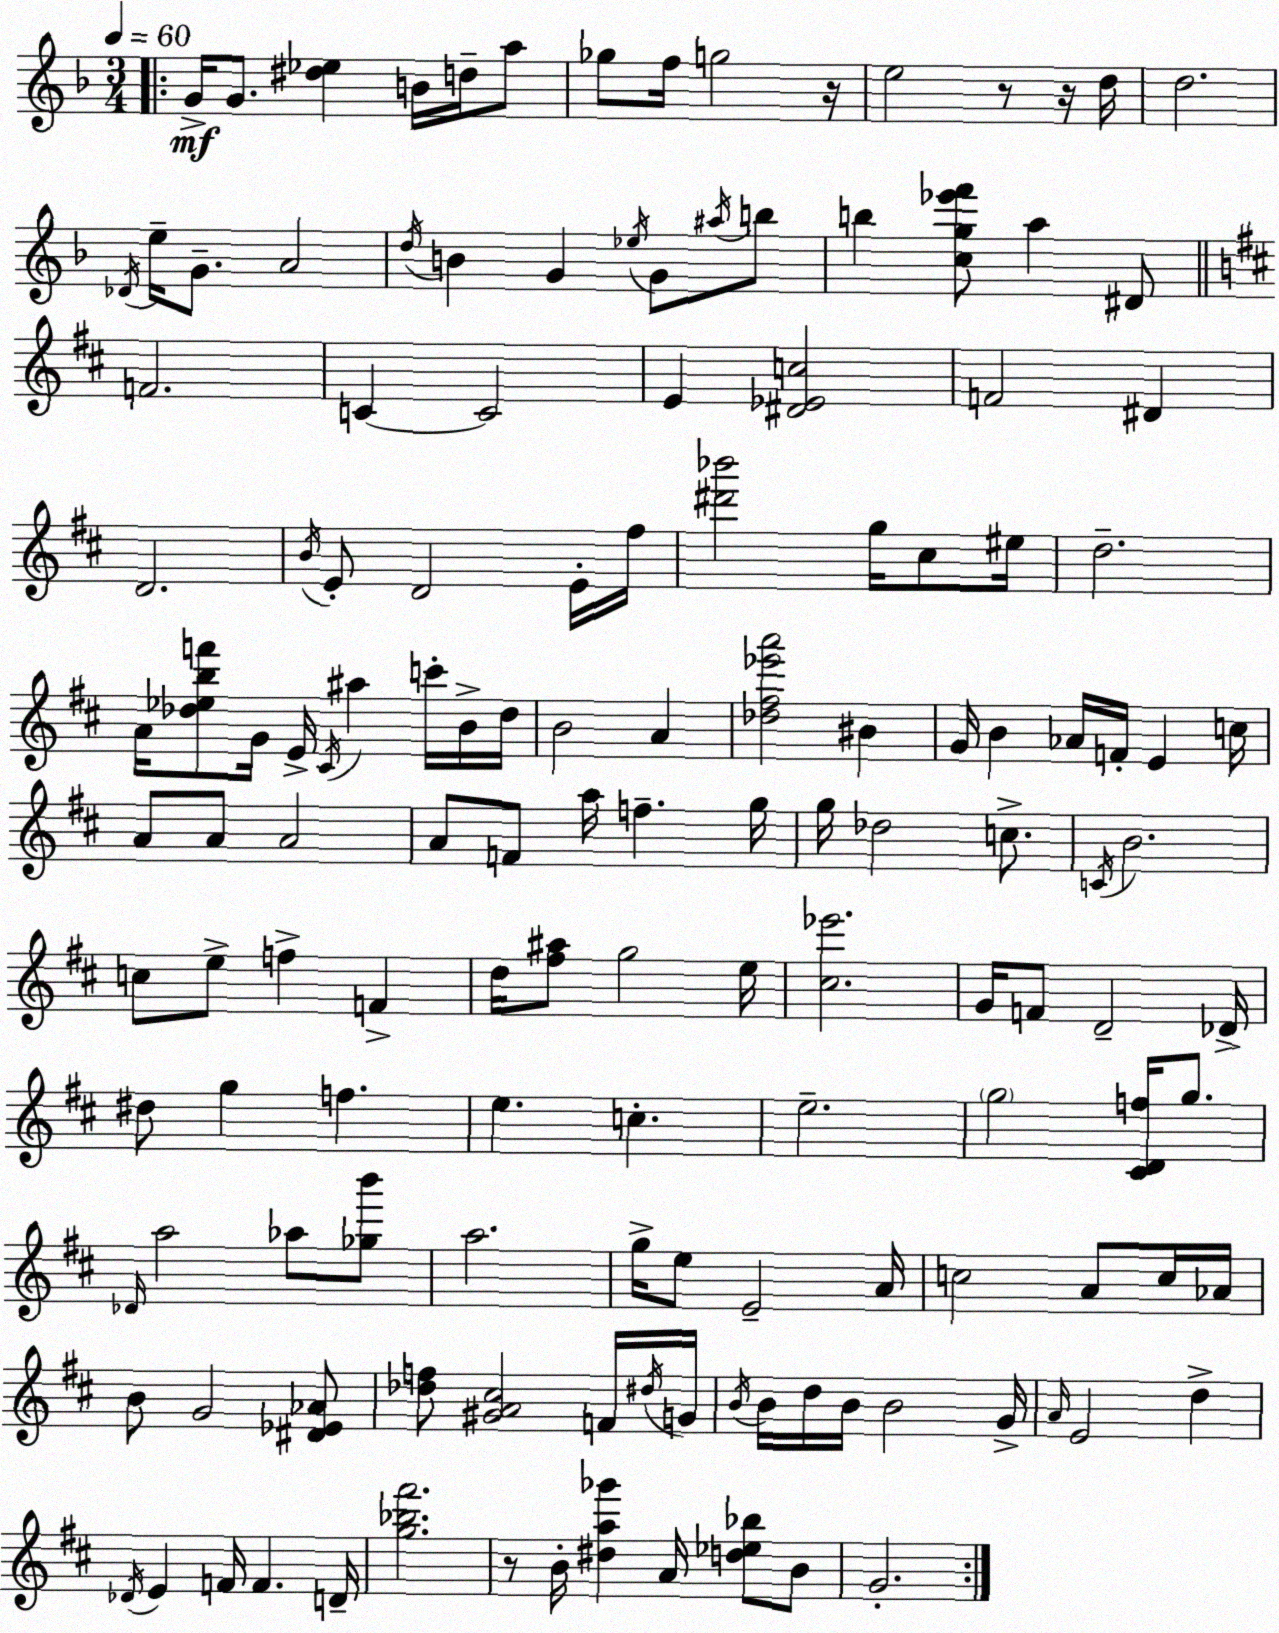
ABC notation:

X:1
T:
M:3/4
L:1/8
Q:1/4=60
K:Dm
|: !mf!!accent!G/2 G3/2 [^d_e]2 =B/2 !tenuto!=d/2 a | _g f/2 =g4 z/2 | e4 z z/2 d/2 | d6 |
{/_D/2} !tenuto!e/2 !tenuto!G3/2 A4 | {/d/2} =B2 G2 {/_e/2} G {/^a/2} =b | =b2 [cg_e'f'] a2 ^D ||
K:D
=F6 | =C2- =C4 | E2 [^D_E=c]4 | =F4 ^D2 |
D6 | {/B/2} .E D4 .E/2 f/2 | [^d'_b']4 g/2 c ^e/2 | !tenuto!d6 |
A/2 [_d_eb=f'] G/2 !accent!=E/2 {/C/2} ^a2 .=c'/2 !accent!B/2 _d/2 | B4 A2 | [_df_e'a']4 ^B2 | G/2 B2 _A/2 .=F/2 E2 =c/2 |
A A A4 | A =F a/2 !tenuto!=f3 g/2 | g/2 _d4 !accent!=c3/2 | {/=C/2} B6 |
=c !accent!e !accent!=f2 !accent!=F2 | d/2 [f^a] g4 e/2 | [c_e']6 | G/2 =F !tenuto!D4 !accent!_D/2 |
^d g2 =f3 | e3 .=c3 | !tenuto!e6 | g4 [CD=f]/2 g3/2 |
{_D/2} a4 _a [_gb'] | a6 | !accent!g/2 e !tenuto!E4 A/2 | =c4 A =c/2 _A/2 |
B G4 [^D_E_A] | [_d=f] [^GAc]4 =F/2 {/^d/2} =G/2 | {/B/2} B/2 d/2 B/2 B4 !accent!G/2 | {A/2} E4 !accent!d2 |
{/_D/2} E2 =F/2 =F3 !tenuto!=D/2 | [g_bf']6 | z .B/2 [^da_g']2 A/2 [=d_e_b] =B | .G6 :|